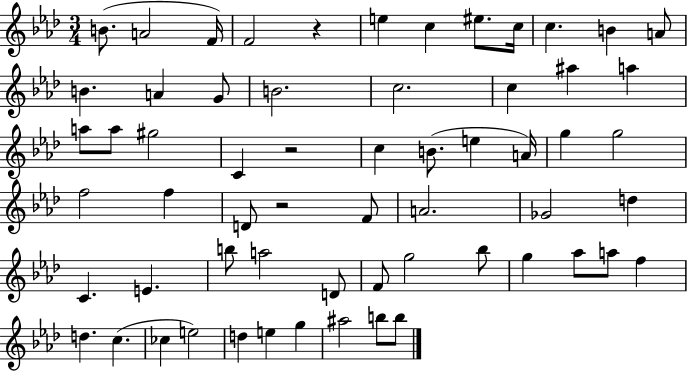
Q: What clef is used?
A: treble